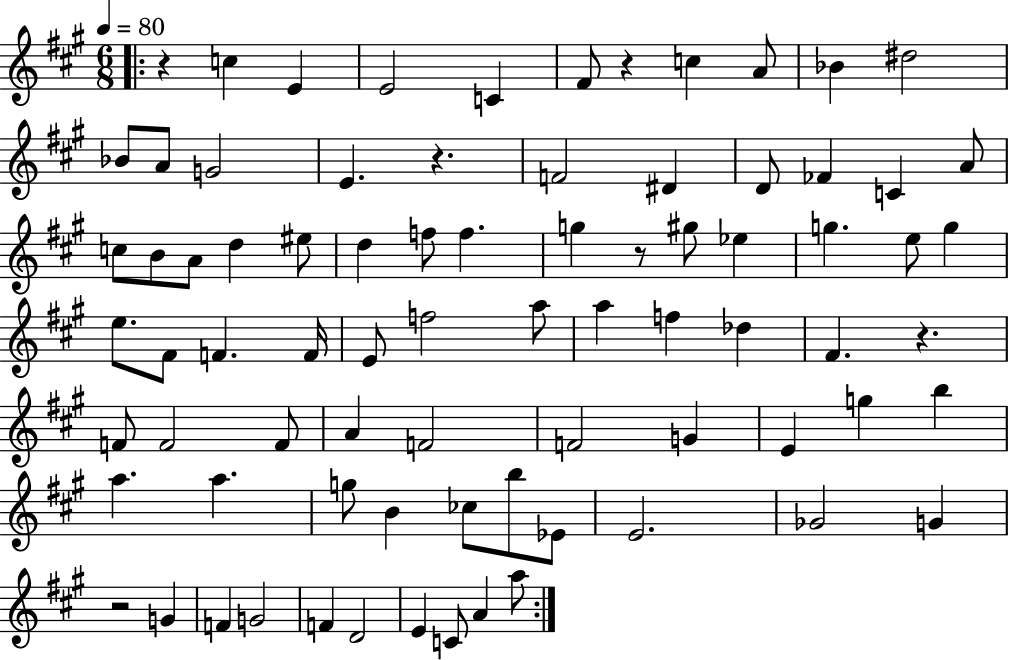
X:1
T:
M:6/8
L:1/8
Q:1/4=80
K:A
|: z2 =c2 E2 | E4 =C2 | F z2 =c2 A | _B2 ^d4 |
_B A =G4 | E3 z3 | =F4 ^D2 | D _F2 =C2 A |
=c B A d2 ^e | d2 =f =f3 | =g2 z ^g _e2 | =g3 e =g2 |
e3/2 F =F3 =F/2 | E =f4 a | a2 =f2 _d2 | F3 z3 |
=F =F4 =F | A2 =F4 | =F4 =G2 | E2 =g2 b2 |
a3 a3 | =g B2 _c b _E | E6 | _G4 =G2 |
z4 =G2 | =F2 =G4 | =F2 D4 | E2 =C A2 a :|